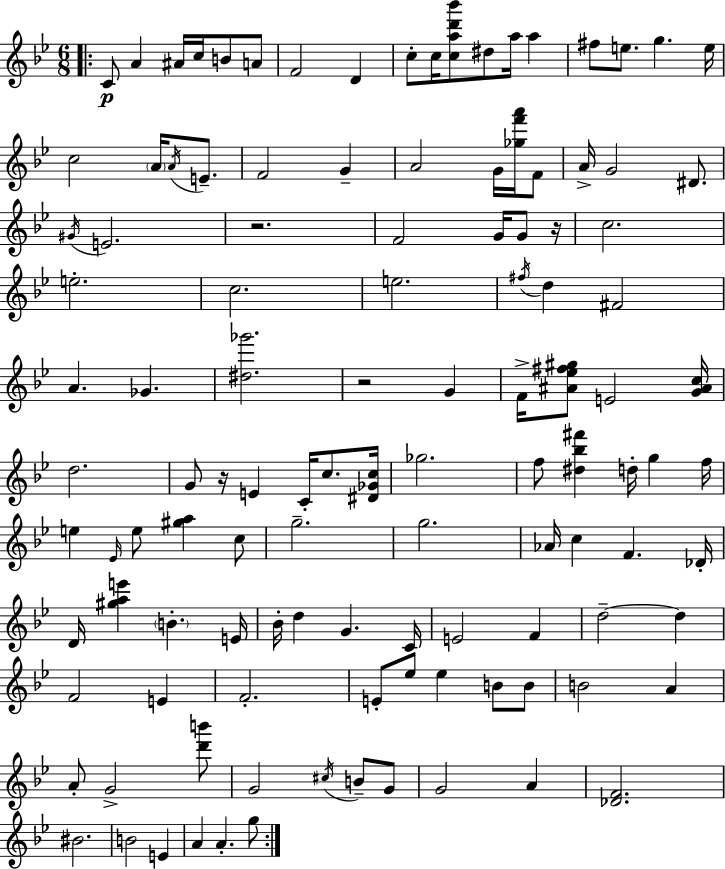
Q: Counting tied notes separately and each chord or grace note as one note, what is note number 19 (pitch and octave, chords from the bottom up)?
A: C5